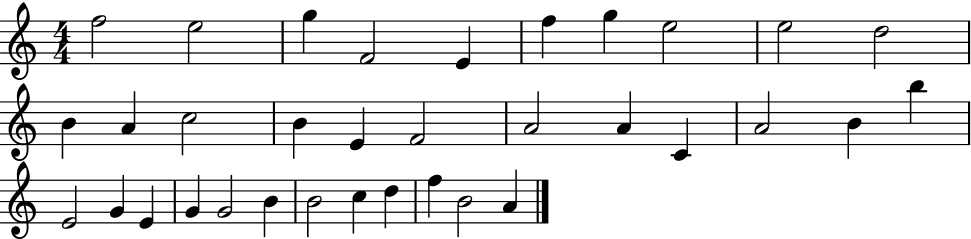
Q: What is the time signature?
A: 4/4